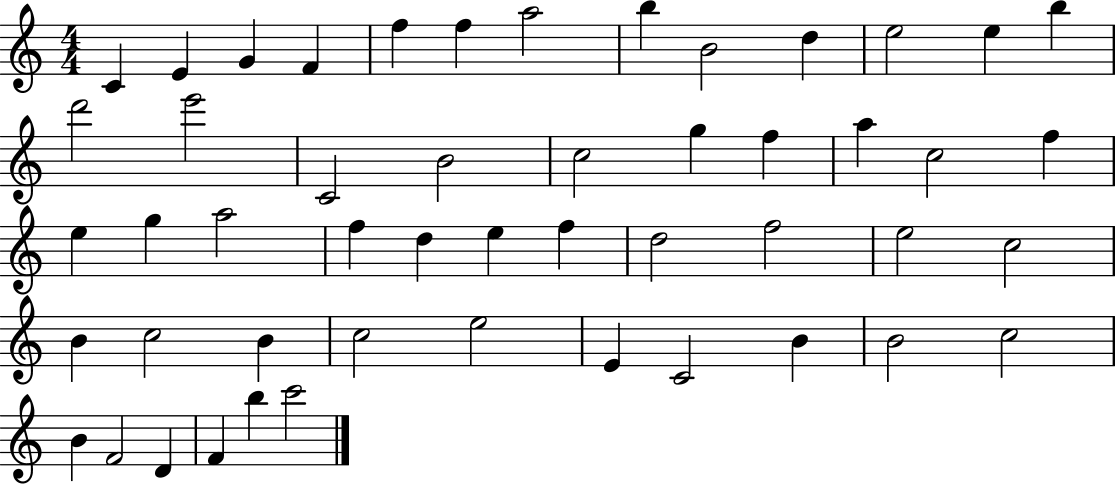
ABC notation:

X:1
T:
M:4/4
L:1/8
K:C
C2 E2 G2 F2 | f2 f2 a4 | b2 B4 d2 | e4 e2 b2 |
d'4 e'4 | C4 B4 | c4 g2 f2 | a2 c4 f2 |
e2 g2 a4 | f2 d2 e2 f2 | d4 f4 | e4 c4 |
B2 c4 B2 | c4 e4 | E2 C4 B2 | B4 c4 |
B2 F4 D2 | F2 b2 c'4 |]